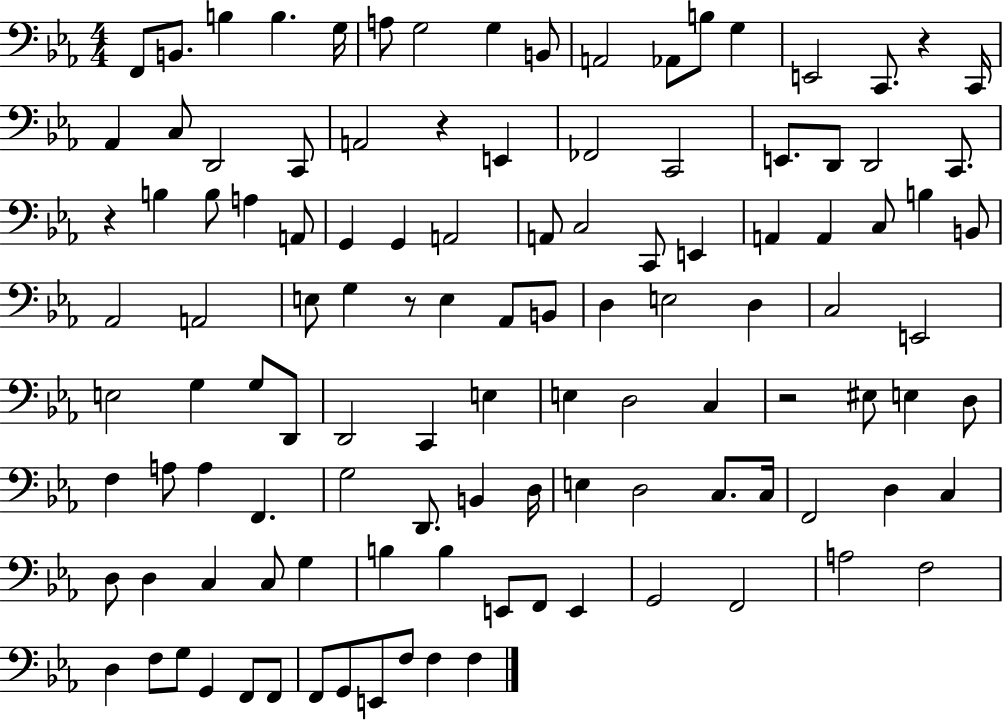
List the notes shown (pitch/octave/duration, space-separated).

F2/e B2/e. B3/q B3/q. G3/s A3/e G3/h G3/q B2/e A2/h Ab2/e B3/e G3/q E2/h C2/e. R/q C2/s Ab2/q C3/e D2/h C2/e A2/h R/q E2/q Fb2/h C2/h E2/e. D2/e D2/h C2/e. R/q B3/q B3/e A3/q A2/e G2/q G2/q A2/h A2/e C3/h C2/e E2/q A2/q A2/q C3/e B3/q B2/e Ab2/h A2/h E3/e G3/q R/e E3/q Ab2/e B2/e D3/q E3/h D3/q C3/h E2/h E3/h G3/q G3/e D2/e D2/h C2/q E3/q E3/q D3/h C3/q R/h E#3/e E3/q D3/e F3/q A3/e A3/q F2/q. G3/h D2/e. B2/q D3/s E3/q D3/h C3/e. C3/s F2/h D3/q C3/q D3/e D3/q C3/q C3/e G3/q B3/q B3/q E2/e F2/e E2/q G2/h F2/h A3/h F3/h D3/q F3/e G3/e G2/q F2/e F2/e F2/e G2/e E2/e F3/e F3/q F3/q